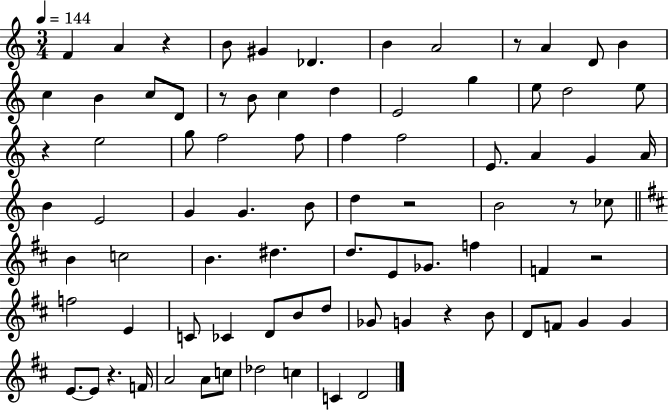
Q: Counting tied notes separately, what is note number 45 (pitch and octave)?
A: D5